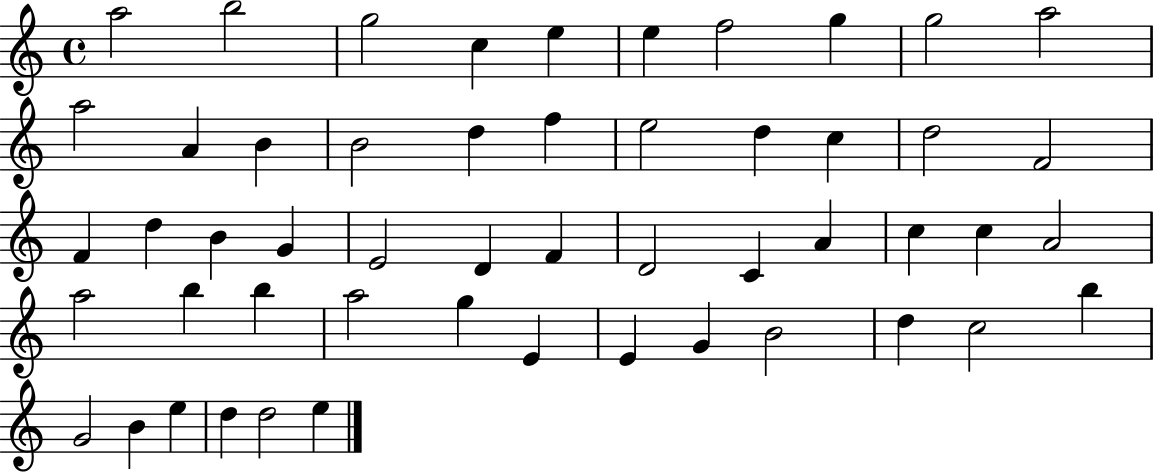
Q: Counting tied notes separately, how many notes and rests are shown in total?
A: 52